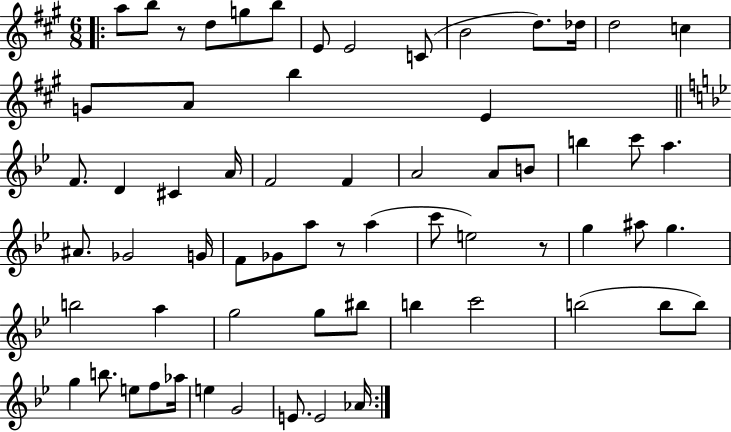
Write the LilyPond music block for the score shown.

{
  \clef treble
  \numericTimeSignature
  \time 6/8
  \key a \major
  \repeat volta 2 { \bar ".|:" a''8 b''8 r8 d''8 g''8 b''8 | e'8 e'2 c'8( | b'2 d''8.) des''16 | d''2 c''4 | \break g'8 a'8 b''4 e'4 | \bar "||" \break \key g \minor f'8. d'4 cis'4 a'16 | f'2 f'4 | a'2 a'8 b'8 | b''4 c'''8 a''4. | \break ais'8. ges'2 g'16 | f'8 ges'8 a''8 r8 a''4( | c'''8 e''2) r8 | g''4 ais''8 g''4. | \break b''2 a''4 | g''2 g''8 bis''8 | b''4 c'''2 | b''2( b''8 b''8) | \break g''4 b''8. e''8 f''8 aes''16 | e''4 g'2 | e'8. e'2 aes'16 | }
}